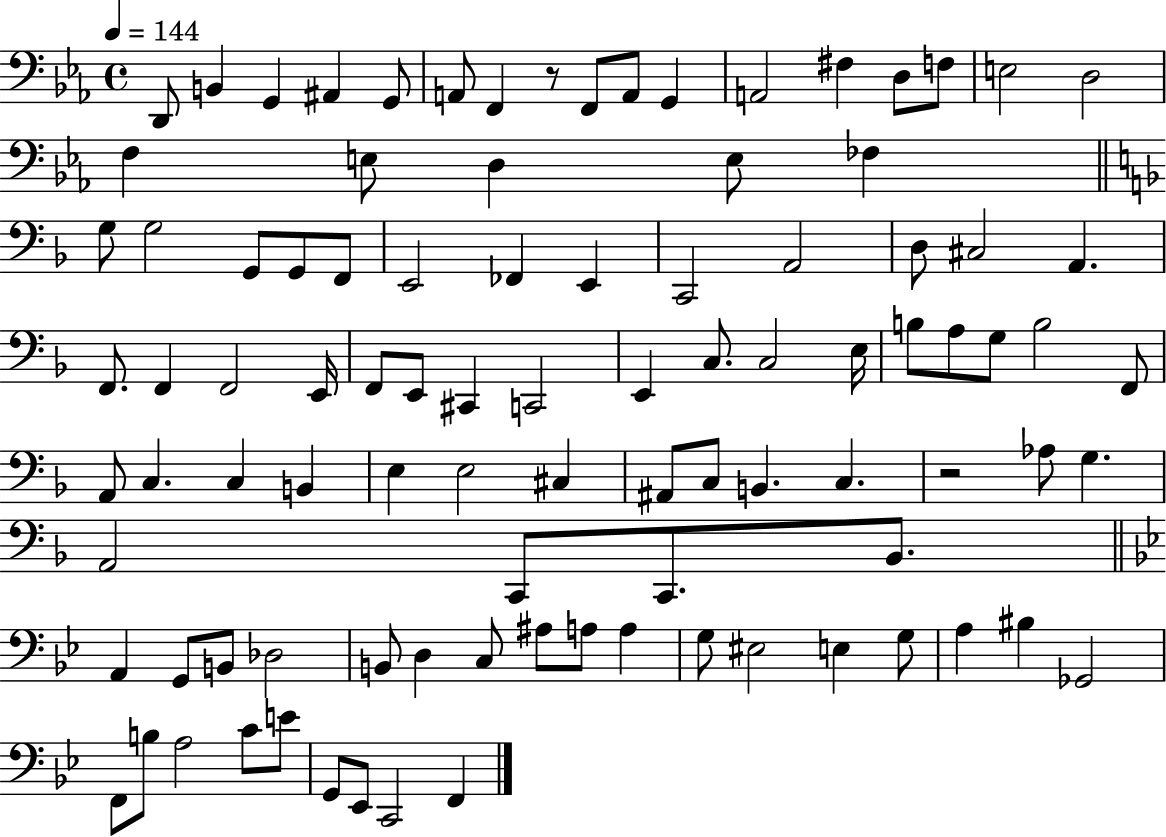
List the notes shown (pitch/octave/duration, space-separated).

D2/e B2/q G2/q A#2/q G2/e A2/e F2/q R/e F2/e A2/e G2/q A2/h F#3/q D3/e F3/e E3/h D3/h F3/q E3/e D3/q E3/e Fb3/q G3/e G3/h G2/e G2/e F2/e E2/h Fb2/q E2/q C2/h A2/h D3/e C#3/h A2/q. F2/e. F2/q F2/h E2/s F2/e E2/e C#2/q C2/h E2/q C3/e. C3/h E3/s B3/e A3/e G3/e B3/h F2/e A2/e C3/q. C3/q B2/q E3/q E3/h C#3/q A#2/e C3/e B2/q. C3/q. R/h Ab3/e G3/q. A2/h C2/e C2/e. Bb2/e. A2/q G2/e B2/e Db3/h B2/e D3/q C3/e A#3/e A3/e A3/q G3/e E#3/h E3/q G3/e A3/q B#3/q Gb2/h F2/e B3/e A3/h C4/e E4/e G2/e Eb2/e C2/h F2/q